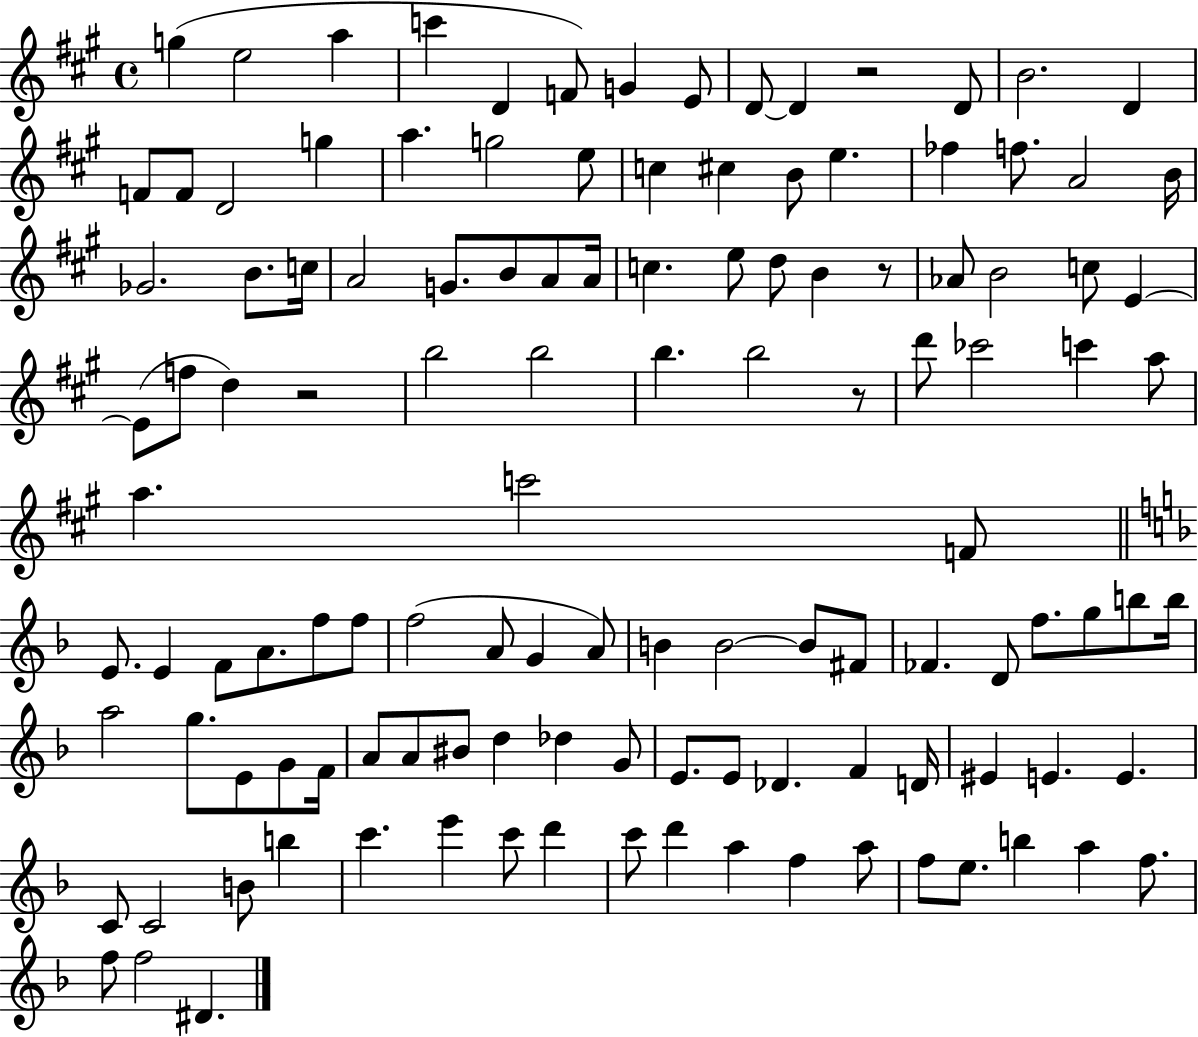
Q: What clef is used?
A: treble